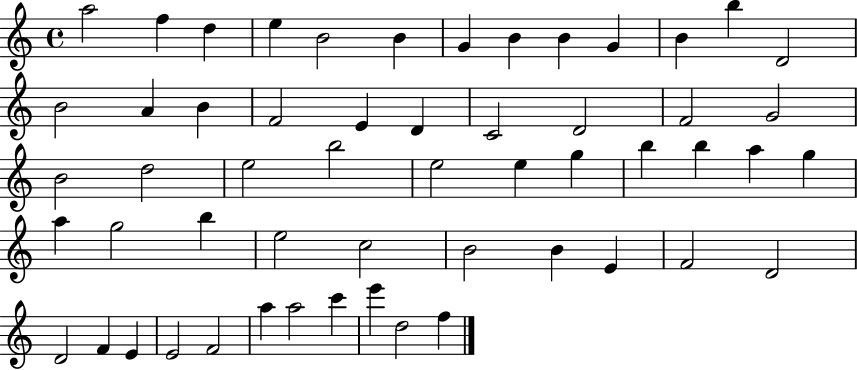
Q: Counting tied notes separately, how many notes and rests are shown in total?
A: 55